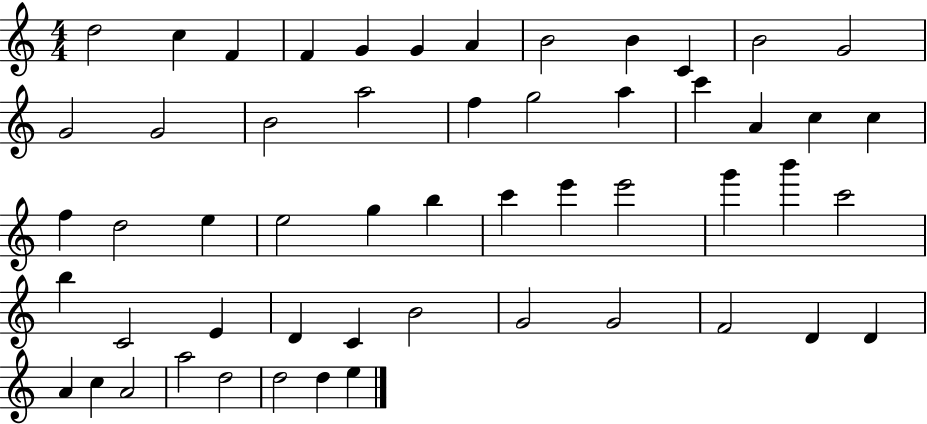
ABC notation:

X:1
T:
M:4/4
L:1/8
K:C
d4 c2 F2 | F2 G2 G2 A2 | B4 B2 C2 | B4 G4 |
G4 G4 | B4 a4 | f2 g4 a2 | c'2 A2 c2 c2 |
f2 d4 e2 | e4 g2 b2 | c'2 e'2 e'4 | g'2 b'2 c'4 |
b2 C4 E2 | D2 C2 B4 | G4 G4 | F4 D2 D2 |
A2 c2 A4 | a4 d4 | d4 d2 e2 |]